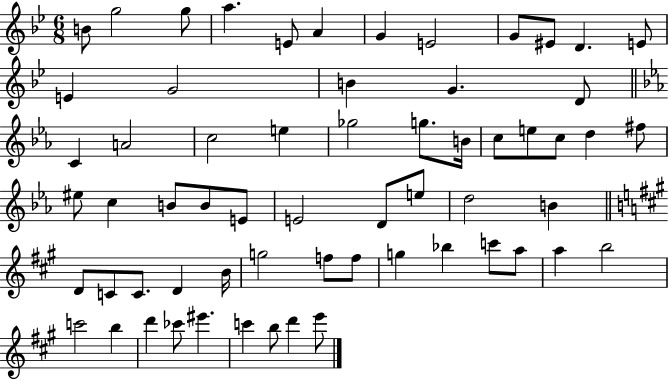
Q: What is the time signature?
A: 6/8